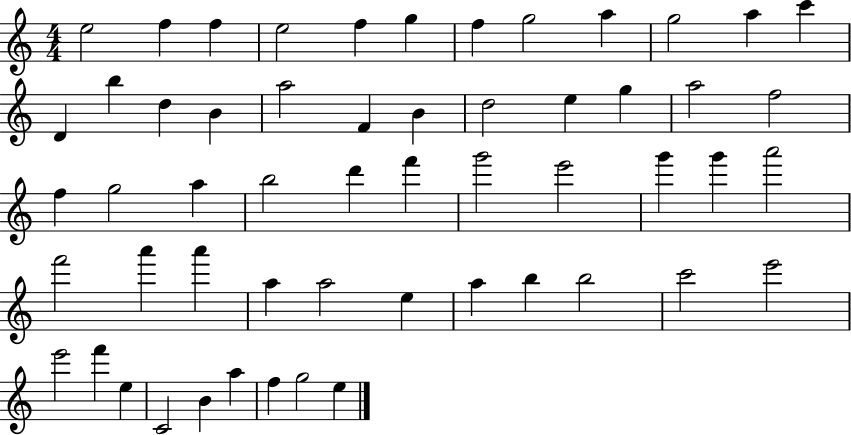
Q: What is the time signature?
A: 4/4